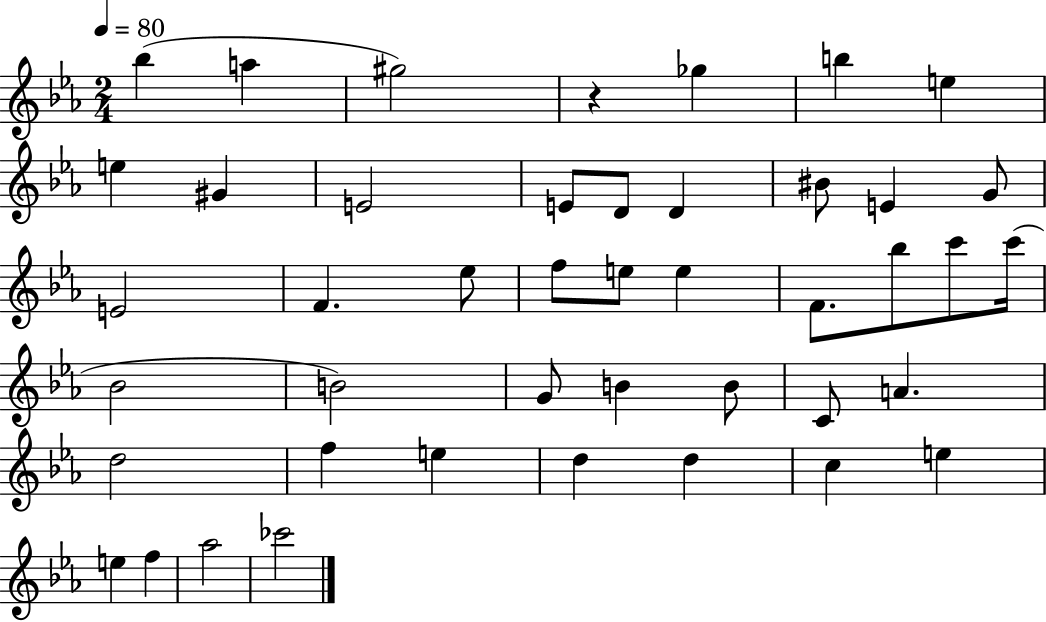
{
  \clef treble
  \numericTimeSignature
  \time 2/4
  \key ees \major
  \tempo 4 = 80
  bes''4( a''4 | gis''2) | r4 ges''4 | b''4 e''4 | \break e''4 gis'4 | e'2 | e'8 d'8 d'4 | bis'8 e'4 g'8 | \break e'2 | f'4. ees''8 | f''8 e''8 e''4 | f'8. bes''8 c'''8 c'''16( | \break bes'2 | b'2) | g'8 b'4 b'8 | c'8 a'4. | \break d''2 | f''4 e''4 | d''4 d''4 | c''4 e''4 | \break e''4 f''4 | aes''2 | ces'''2 | \bar "|."
}